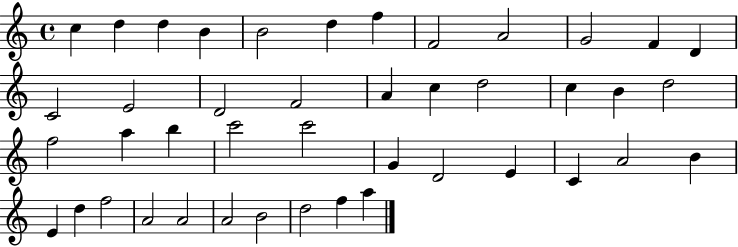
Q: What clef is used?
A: treble